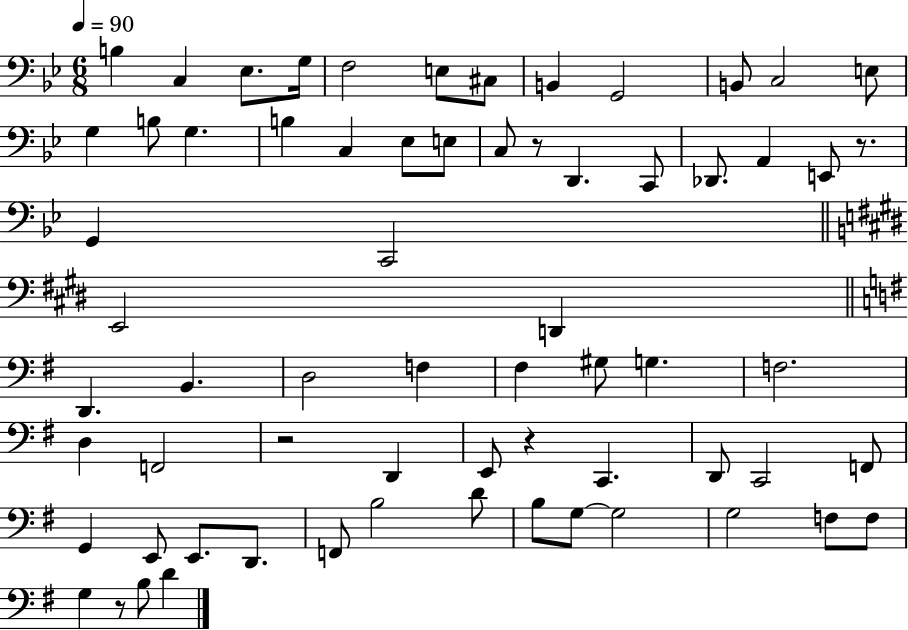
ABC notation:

X:1
T:
M:6/8
L:1/8
Q:1/4=90
K:Bb clef=bass
=B,2 C,2 E,3/2 G,/2 | F,4 =E, ^C, | =B,,2 G,,4 | =B,, C,4 =E, |
G,2 =B, G,3 | =B,2 C,2 E, =E, | C, z D,,3 C,, | _D,,3/2 A,,2 =E,, z3/2 |
G,,2 C,,4 ||
K:E clef=bass
E,,4 =D,,2 ||
K:Em clef=bass
D,,3 B,,3 | D,4 =F,2 | F,2 ^G, =G,3 | =F,6 |
D,2 =F,,4 | z4 D,,2 | E,, z2 C,,3 | D,, C,,4 =F,, |
G,,2 E,, E,,3/2 D,,3/2 | =F,, B,4 D | B, G,- G,4 | G,4 =F, =F, |
G,2 z B, D2 |]